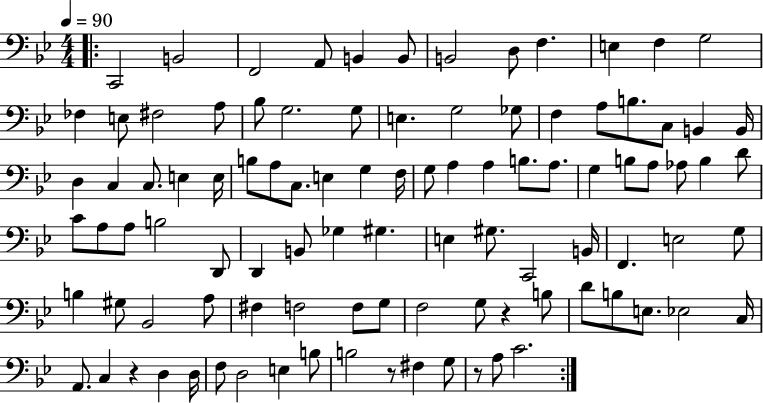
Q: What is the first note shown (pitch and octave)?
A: C2